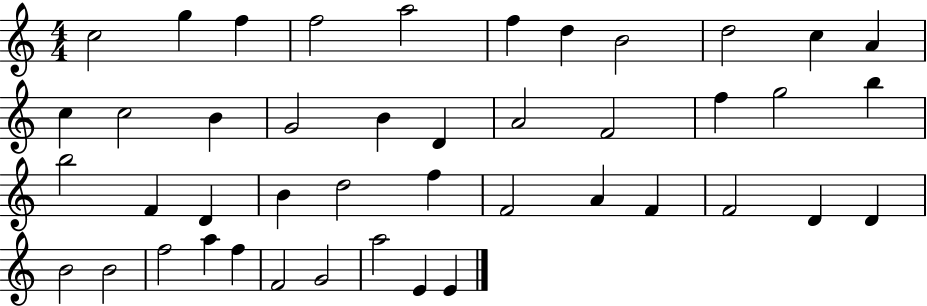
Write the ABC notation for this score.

X:1
T:
M:4/4
L:1/8
K:C
c4 g2 f2 | f4 a4 | f2 d2 B4 | d4 c2 A2 |
c2 c4 B2 | G4 B2 D2 | A4 F4 | f2 g4 b2 |
b4 F2 D2 | B2 d4 f2 | F4 A2 F2 | F4 D2 D2 |
B4 B4 | f4 a2 f2 | F4 G4 | a4 E2 E2 |]